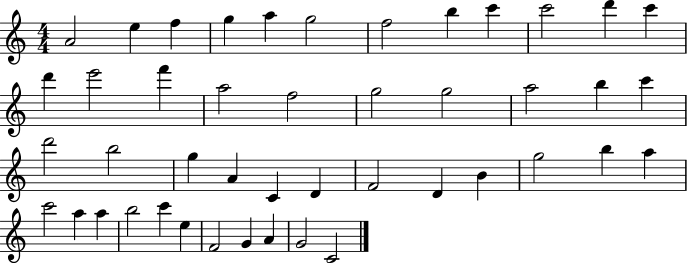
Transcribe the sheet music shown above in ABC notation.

X:1
T:
M:4/4
L:1/8
K:C
A4 e2 f2 | g2 a2 g4 | f4 b2 c'2 | c'4 d'2 c'2 |
d'2 e'4 f'2 | a4 f4 | g4 g4 | a4 b2 c'2 |
d'4 b4 | g2 A2 C2 D2 | F4 D2 B2 | g4 b2 a2 |
c'4 a2 a2 | b4 c'2 e2 | F4 G2 A2 | G4 C4 |]